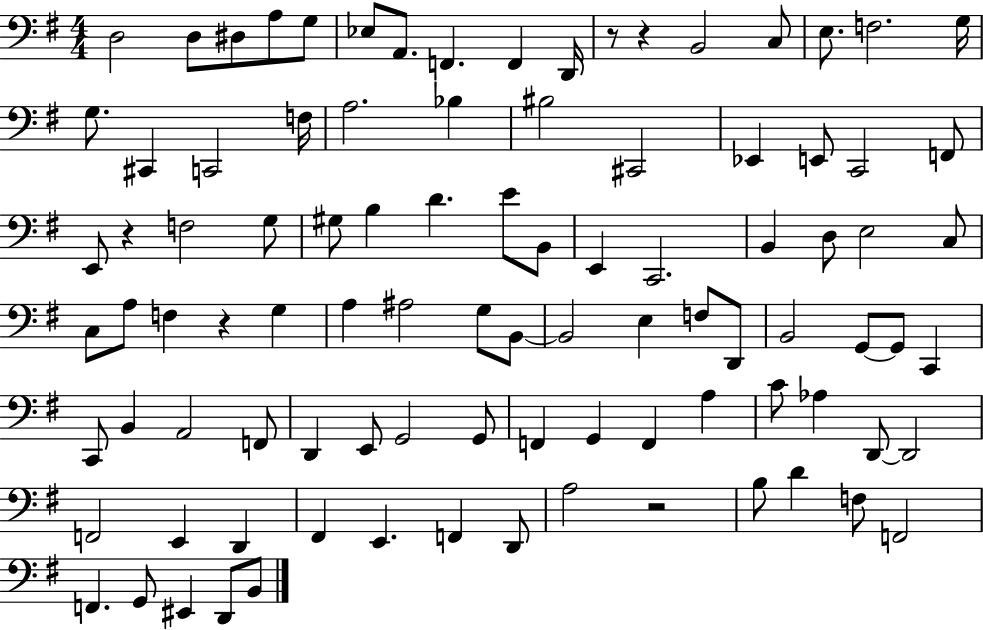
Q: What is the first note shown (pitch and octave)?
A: D3